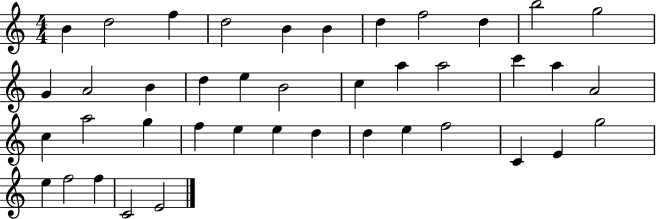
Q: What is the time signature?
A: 4/4